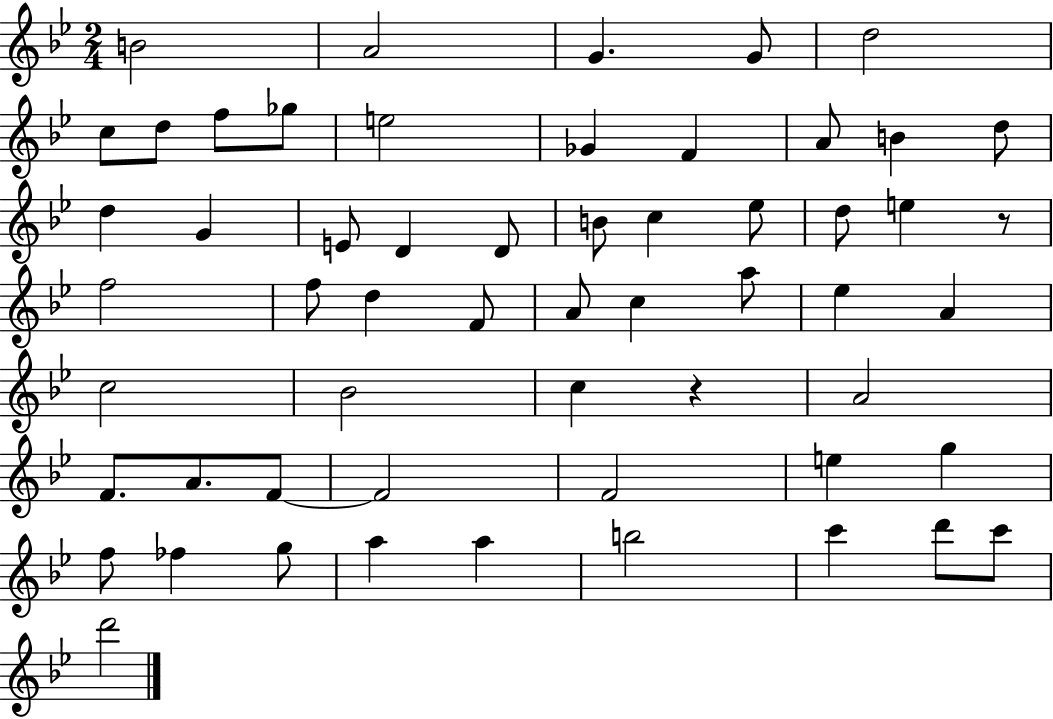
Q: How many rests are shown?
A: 2